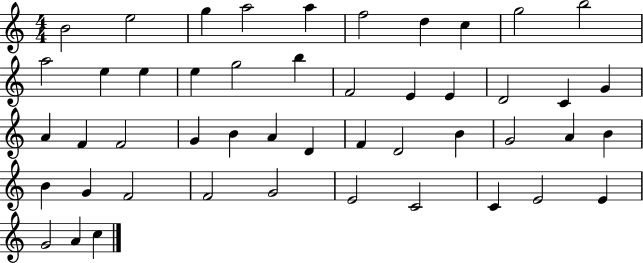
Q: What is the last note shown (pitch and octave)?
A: C5